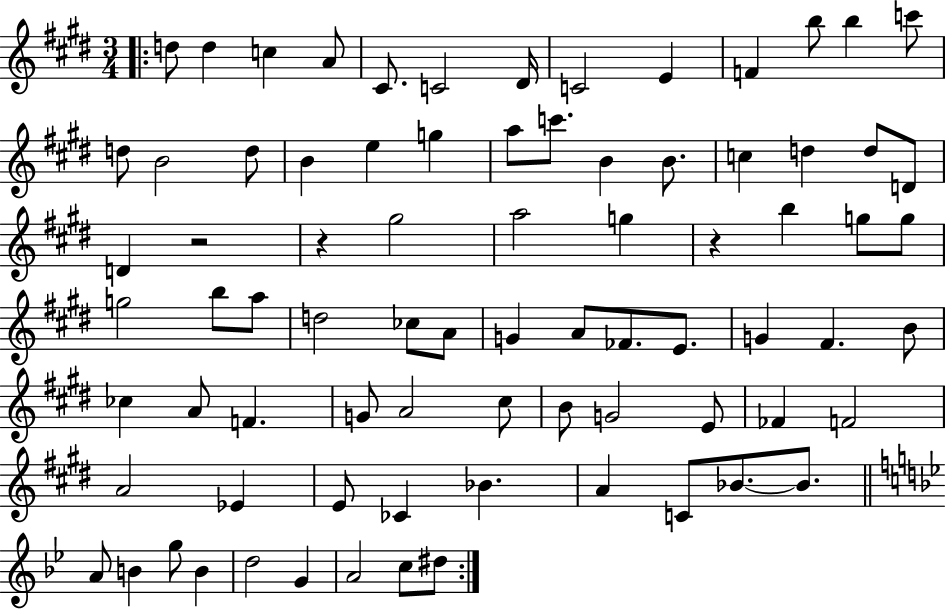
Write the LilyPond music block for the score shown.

{
  \clef treble
  \numericTimeSignature
  \time 3/4
  \key e \major
  \repeat volta 2 { \bar ".|:" d''8 d''4 c''4 a'8 | cis'8. c'2 dis'16 | c'2 e'4 | f'4 b''8 b''4 c'''8 | \break d''8 b'2 d''8 | b'4 e''4 g''4 | a''8 c'''8. b'4 b'8. | c''4 d''4 d''8 d'8 | \break d'4 r2 | r4 gis''2 | a''2 g''4 | r4 b''4 g''8 g''8 | \break g''2 b''8 a''8 | d''2 ces''8 a'8 | g'4 a'8 fes'8. e'8. | g'4 fis'4. b'8 | \break ces''4 a'8 f'4. | g'8 a'2 cis''8 | b'8 g'2 e'8 | fes'4 f'2 | \break a'2 ees'4 | e'8 ces'4 bes'4. | a'4 c'8 bes'8.~ bes'8. | \bar "||" \break \key bes \major a'8 b'4 g''8 b'4 | d''2 g'4 | a'2 c''8 dis''8 | }
}